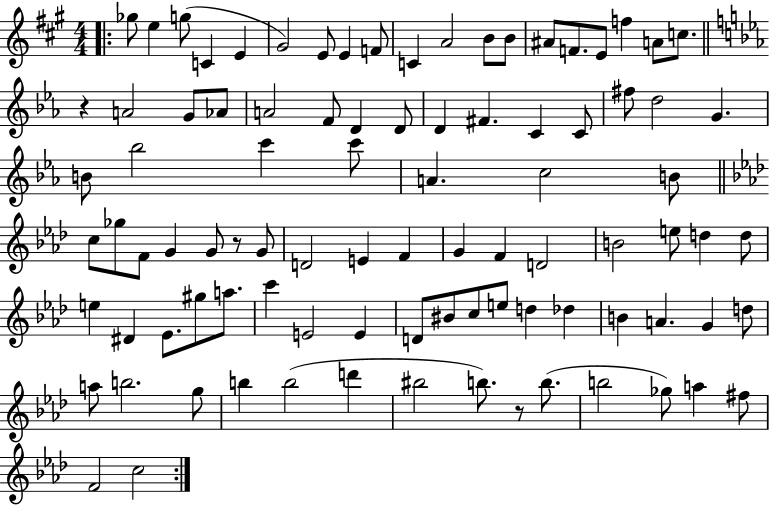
{
  \clef treble
  \numericTimeSignature
  \time 4/4
  \key a \major
  \repeat volta 2 { \bar ".|:" ges''8 e''4 g''8( c'4 e'4 | gis'2) e'8 e'4 f'8 | c'4 a'2 b'8 b'8 | ais'8 f'8. e'8 f''4 a'8 c''8. | \break \bar "||" \break \key ees \major r4 a'2 g'8 aes'8 | a'2 f'8 d'4 d'8 | d'4 fis'4. c'4 c'8 | fis''8 d''2 g'4. | \break b'8 bes''2 c'''4 c'''8 | a'4. c''2 b'8 | \bar "||" \break \key aes \major c''8 ges''8 f'8 g'4 g'8 r8 g'8 | d'2 e'4 f'4 | g'4 f'4 d'2 | b'2 e''8 d''4 d''8 | \break e''4 dis'4 ees'8. gis''8 a''8. | c'''4 e'2 e'4 | d'8 bis'8 c''8 e''8 d''4 des''4 | b'4 a'4. g'4 d''8 | \break a''8 b''2. g''8 | b''4 b''2( d'''4 | bis''2 b''8.) r8 b''8.( | b''2 ges''8) a''4 fis''8 | \break f'2 c''2 | }
}